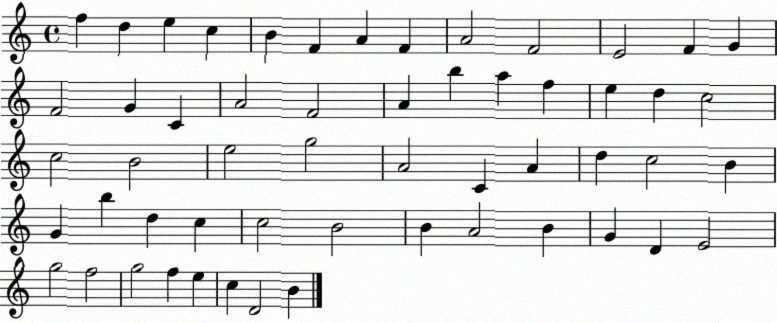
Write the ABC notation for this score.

X:1
T:
M:C
L:1/8
K:C
f2 d2 e2 c2 | B2 F2 A2 F2 | A4 F4 | E4 F2 G2 |
F4 G2 C2 | A4 F4 | A2 b2 a2 f2 | e2 d2 c4 |
c4 B4 | e4 g4 | A4 C2 A2 | d2 c4 B2 |
G2 b2 d2 c2 | c4 B4 | B2 A4 B2 | G2 D2 E4 |
g4 f4 | g4 f2 e2 | c2 D4 B2 |]